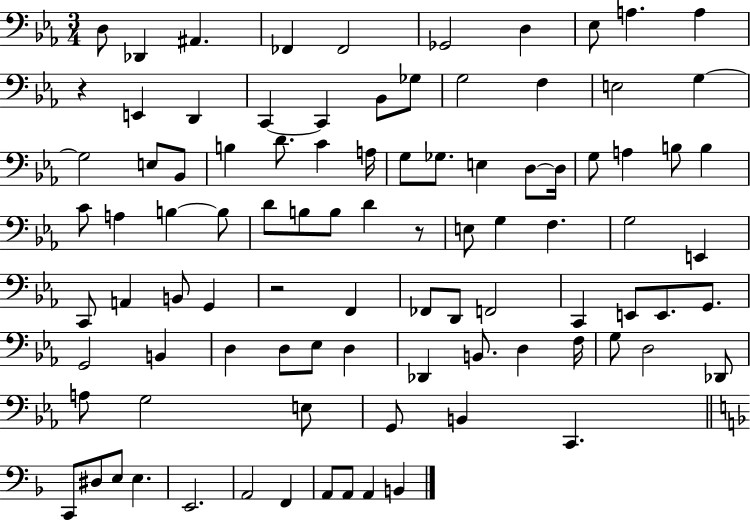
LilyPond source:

{
  \clef bass
  \numericTimeSignature
  \time 3/4
  \key ees \major
  d8 des,4 ais,4. | fes,4 fes,2 | ges,2 d4 | ees8 a4. a4 | \break r4 e,4 d,4 | c,4~ c,4 bes,8 ges8 | g2 f4 | e2 g4~ | \break g2 e8 bes,8 | b4 d'8. c'4 a16 | g8 ges8. e4 d8~ d16 | g8 a4 b8 b4 | \break c'8 a4 b4~ b8 | d'8 b8 b8 d'4 r8 | e8 g4 f4. | g2 e,4 | \break c,8 a,4 b,8 g,4 | r2 f,4 | fes,8 d,8 f,2 | c,4 e,8 e,8. g,8. | \break g,2 b,4 | d4 d8 ees8 d4 | des,4 b,8. d4 f16 | g8 d2 des,8 | \break a8 g2 e8 | g,8 b,4 c,4. | \bar "||" \break \key f \major c,8 dis8 e8 e4. | e,2. | a,2 f,4 | a,8 a,8 a,4 b,4 | \break \bar "|."
}